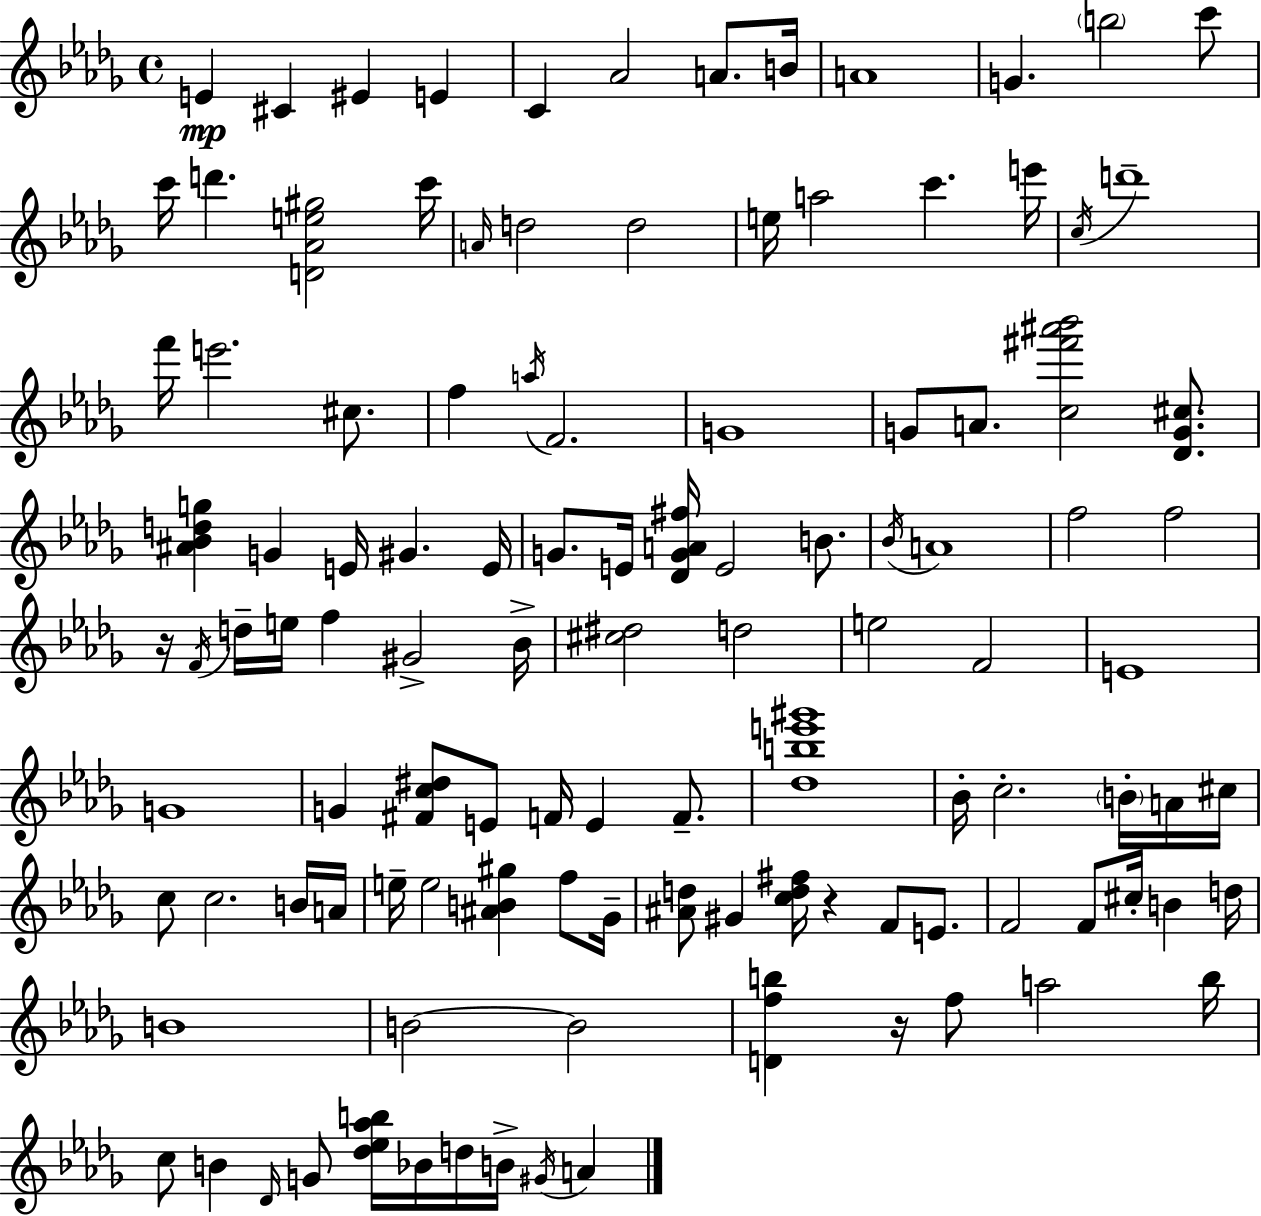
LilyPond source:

{
  \clef treble
  \time 4/4
  \defaultTimeSignature
  \key bes \minor
  e'4\mp cis'4 eis'4 e'4 | c'4 aes'2 a'8. b'16 | a'1 | g'4. \parenthesize b''2 c'''8 | \break c'''16 d'''4. <d' aes' e'' gis''>2 c'''16 | \grace { a'16 } d''2 d''2 | e''16 a''2 c'''4. e'''16 | \acciaccatura { c''16 } d'''1-- | \break f'''16 e'''2. cis''8. | f''4 \acciaccatura { a''16 } f'2. | g'1 | g'8 a'8. <c'' fis''' ais''' bes'''>2 <des' g' cis''>8. | \break <ais' bes' d'' g''>4 g'4 e'16 gis'4. e'16 | g'8. e'16 <des' g' a' fis''>16 e'2 b'8. | \acciaccatura { bes'16 } a'1 | f''2 f''2 | \break r16 \acciaccatura { f'16 } d''16-- e''16 f''4 gis'2-> bes'16-> | <cis'' dis''>2 d''2 | e''2 f'2 | e'1 | \break g'1 | g'4 <fis' c'' dis''>8 e'8 f'16 e'4 f'8.-- | <des'' b'' e''' gis'''>1 | bes'16-. c''2.-. \parenthesize b'16-. a'16 cis''16 | \break c''8 c''2. b'16 a'16 | e''16-- e''2 <ais' b' gis''>4 f''8 ges'16-- | <ais' d''>8 gis'4 <c'' d'' fis''>16 r4 f'8 e'8. | f'2 f'8 cis''16-. b'4 d''16 | \break b'1 | b'2~ b'2 | <d' f'' b''>4 r16 f''8 a''2 b''16 | c''8 b'4 \grace { des'16 } g'8 <des'' ees'' aes'' b''>16 bes'16 d''16 b'16-> \acciaccatura { gis'16 } a'4 | \break \bar "|."
}